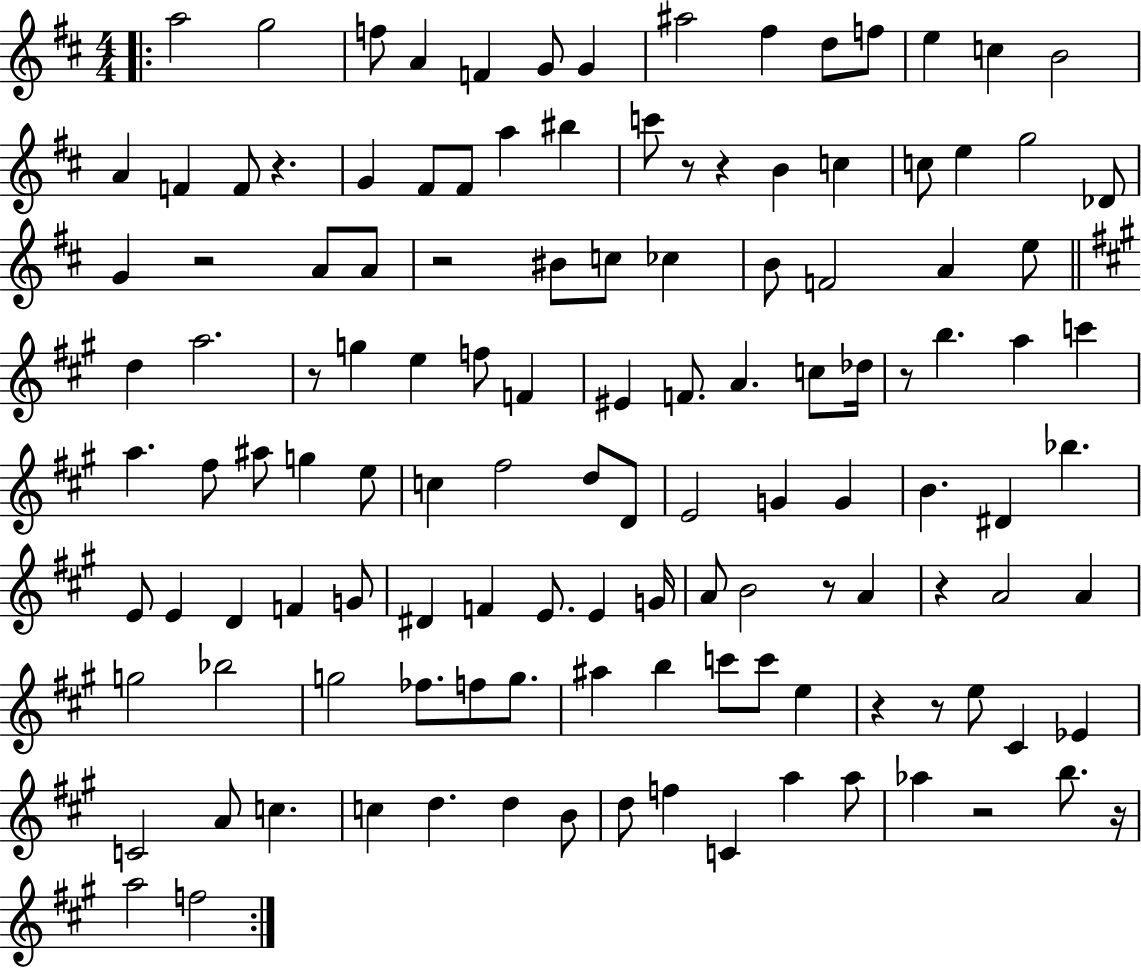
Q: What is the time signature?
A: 4/4